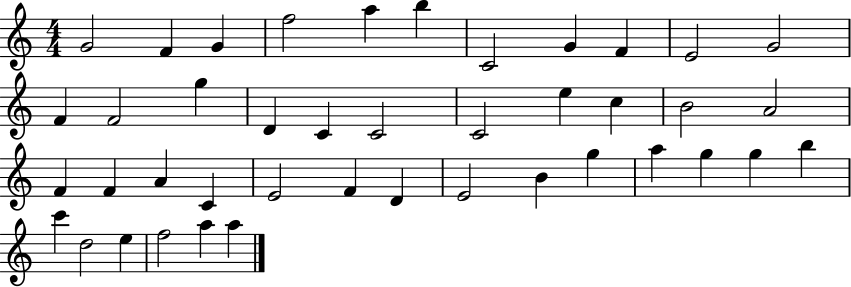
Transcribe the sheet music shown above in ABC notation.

X:1
T:
M:4/4
L:1/8
K:C
G4 F2 G2 | f4 a2 b2 | C4 G2 F2 | E4 G4 |
F2 F4 g2 | D2 C2 C4 | C4 e2 c2 | B4 A4 |
F2 F2 A2 C2 | E4 F2 D2 | E4 B2 g2 | a2 g2 g2 b2 |
c'2 d4 e2 | f4 a2 a2 |]